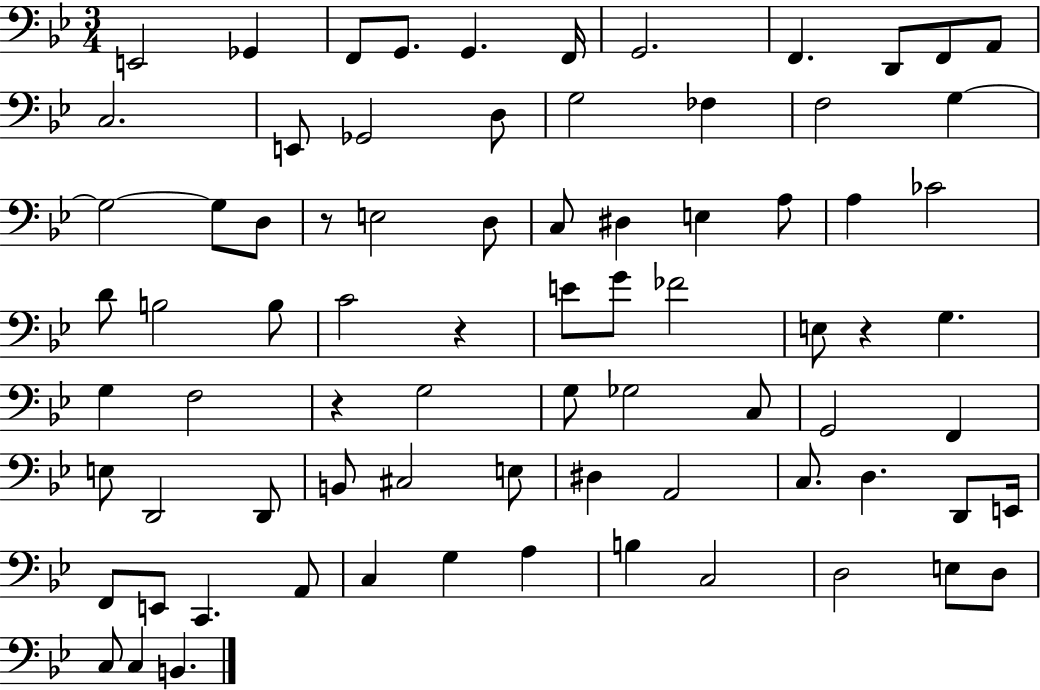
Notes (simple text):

E2/h Gb2/q F2/e G2/e. G2/q. F2/s G2/h. F2/q. D2/e F2/e A2/e C3/h. E2/e Gb2/h D3/e G3/h Fb3/q F3/h G3/q G3/h G3/e D3/e R/e E3/h D3/e C3/e D#3/q E3/q A3/e A3/q Cb4/h D4/e B3/h B3/e C4/h R/q E4/e G4/e Fb4/h E3/e R/q G3/q. G3/q F3/h R/q G3/h G3/e Gb3/h C3/e G2/h F2/q E3/e D2/h D2/e B2/e C#3/h E3/e D#3/q A2/h C3/e. D3/q. D2/e E2/s F2/e E2/e C2/q. A2/e C3/q G3/q A3/q B3/q C3/h D3/h E3/e D3/e C3/e C3/q B2/q.